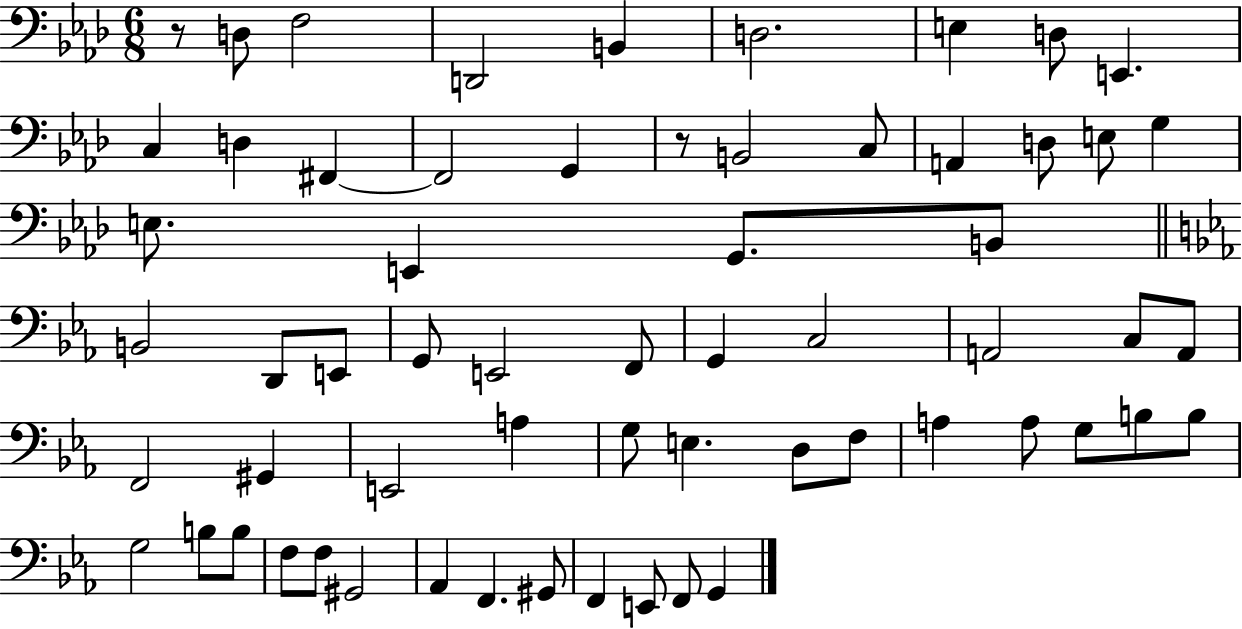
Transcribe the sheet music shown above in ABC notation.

X:1
T:
M:6/8
L:1/8
K:Ab clef=bass
z =D, F,4 | =D,,4 =B,,2 | =D,6 | =E,2 =D, =E,,3 |
C,2 =D,2 ^F,,2- | ^F,,4 G,,2 | z =B,,4 C, | =A,,2 =D, =E, G,2 |
=E,3/2 =E,,2 G,,3/2 =B,, ||
K:Cm clef=bass
=B,,4 D,, =E,, | G,, =E,,4 F,, | G,,2 C,4 | =A,,4 C, =A,, |
F,,4 ^G,,2 | =E,,4 =A,2 | G, =E,3 D, F, | =A,2 =A, G, =B, =B, |
G,4 =B, =B, | F, F, ^G,,4 | A,,2 F,,3 ^G,, | F,,2 =E,, F,, G,,2 |]